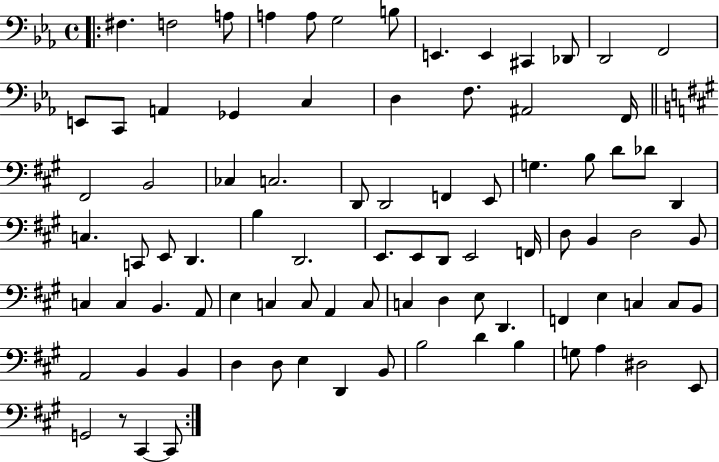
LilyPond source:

{
  \clef bass
  \time 4/4
  \defaultTimeSignature
  \key ees \major
  \repeat volta 2 { \bar ".|:" fis4. f2 a8 | a4 a8 g2 b8 | e,4. e,4 cis,4 des,8 | d,2 f,2 | \break e,8 c,8 a,4 ges,4 c4 | d4 f8. ais,2 f,16 | \bar "||" \break \key a \major fis,2 b,2 | ces4 c2. | d,8 d,2 f,4 e,8 | g4. b8 d'8 des'8 d,4 | \break c4. c,8 e,8 d,4. | b4 d,2. | e,8. e,8 d,8 e,2 f,16 | d8 b,4 d2 b,8 | \break c4 c4 b,4. a,8 | e4 c4 c8 a,4 c8 | c4 d4 e8 d,4. | f,4 e4 c4 c8 b,8 | \break a,2 b,4 b,4 | d4 d8 e4 d,4 b,8 | b2 d'4 b4 | g8 a4 dis2 e,8 | \break g,2 r8 cis,4~ cis,8 | }
}